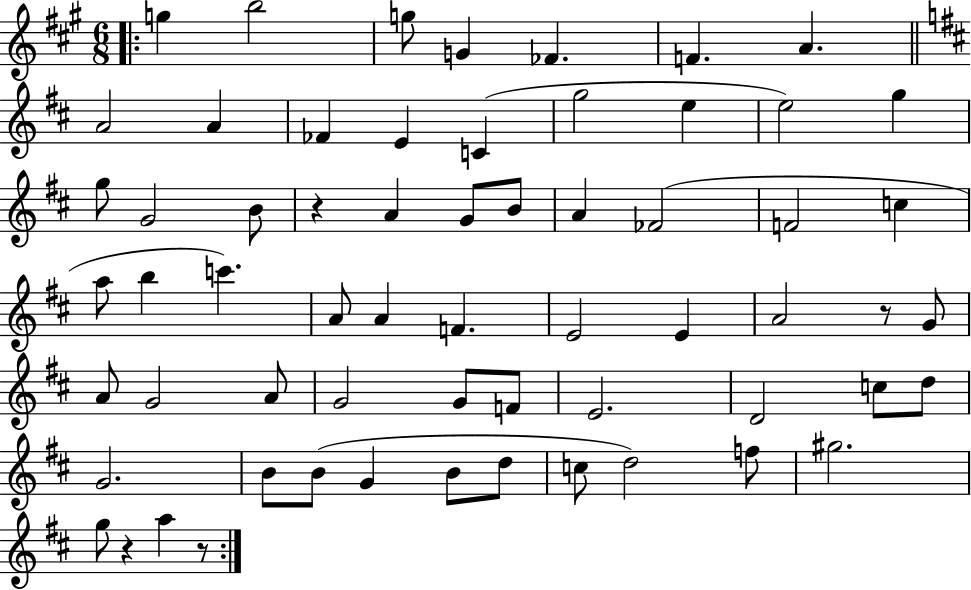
{
  \clef treble
  \numericTimeSignature
  \time 6/8
  \key a \major
  \repeat volta 2 { \bar ".|:" g''4 b''2 | g''8 g'4 fes'4. | f'4. a'4. | \bar "||" \break \key b \minor a'2 a'4 | fes'4 e'4 c'4( | g''2 e''4 | e''2) g''4 | \break g''8 g'2 b'8 | r4 a'4 g'8 b'8 | a'4 fes'2( | f'2 c''4 | \break a''8 b''4 c'''4.) | a'8 a'4 f'4. | e'2 e'4 | a'2 r8 g'8 | \break a'8 g'2 a'8 | g'2 g'8 f'8 | e'2. | d'2 c''8 d''8 | \break g'2. | b'8 b'8( g'4 b'8 d''8 | c''8 d''2) f''8 | gis''2. | \break g''8 r4 a''4 r8 | }
}